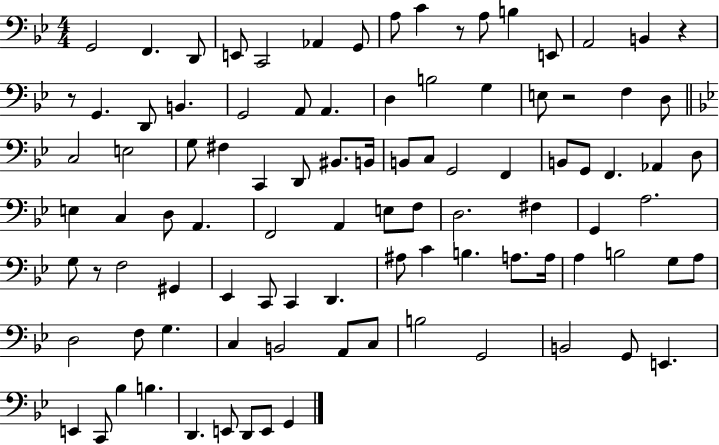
G2/h F2/q. D2/e E2/e C2/h Ab2/q G2/e A3/e C4/q R/e A3/e B3/q E2/e A2/h B2/q R/q R/e G2/q. D2/e B2/q. G2/h A2/e A2/q. D3/q B3/h G3/q E3/e R/h F3/q D3/e C3/h E3/h G3/e F#3/q C2/q D2/e B#2/e. B2/s B2/e C3/e G2/h F2/q B2/e G2/e F2/q. Ab2/q D3/e E3/q C3/q D3/e A2/q. F2/h A2/q E3/e F3/e D3/h. F#3/q G2/q A3/h. G3/e R/e F3/h G#2/q Eb2/q C2/e C2/q D2/q. A#3/e C4/q B3/q. A3/e. A3/s A3/q B3/h G3/e A3/e D3/h F3/e G3/q. C3/q B2/h A2/e C3/e B3/h G2/h B2/h G2/e E2/q. E2/q C2/e Bb3/q B3/q. D2/q. E2/e D2/e E2/e G2/q